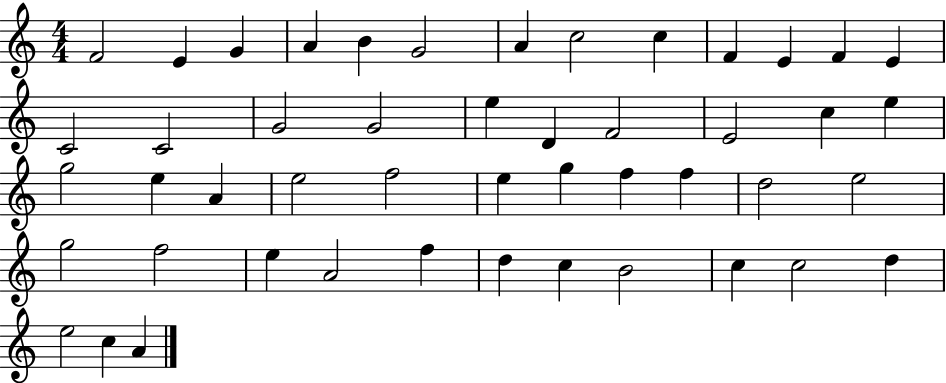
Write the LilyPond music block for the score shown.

{
  \clef treble
  \numericTimeSignature
  \time 4/4
  \key c \major
  f'2 e'4 g'4 | a'4 b'4 g'2 | a'4 c''2 c''4 | f'4 e'4 f'4 e'4 | \break c'2 c'2 | g'2 g'2 | e''4 d'4 f'2 | e'2 c''4 e''4 | \break g''2 e''4 a'4 | e''2 f''2 | e''4 g''4 f''4 f''4 | d''2 e''2 | \break g''2 f''2 | e''4 a'2 f''4 | d''4 c''4 b'2 | c''4 c''2 d''4 | \break e''2 c''4 a'4 | \bar "|."
}